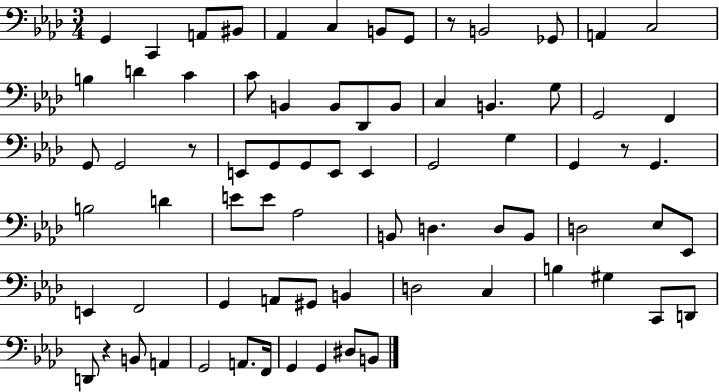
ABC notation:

X:1
T:
M:3/4
L:1/8
K:Ab clef=bass
G,,2 C,,2 =A,, ^B,, | A,,2 C,2 =B,, G,, | z =B,,4 _G,, | =A,,2 C,4 |
=B,2 =D2 C2 | C =B,,2 =B,, D,, =B,, | C,2 =B,,3 G, | G,,4 F,,2 |
G,, G,,4 z | =E,, G,, G,, =E,, =E,,2 | G,,4 G,2 | G,,2 z G,,3 |
=B,4 =D2 | =E =E A,4 | =B,, =D,3 =D, =B,, | =D,4 E, E,, |
=E,,2 F,,4 | G,,2 =A,, ^G,, =B,,2 | =D,4 C,2 | =B,2 ^G,2 C,, =D,, |
=D,, z2 =B,, =A,,2 | G,,4 =A,,3/2 F,,/2 | G,,2 G,,2 ^D, =B,, |]